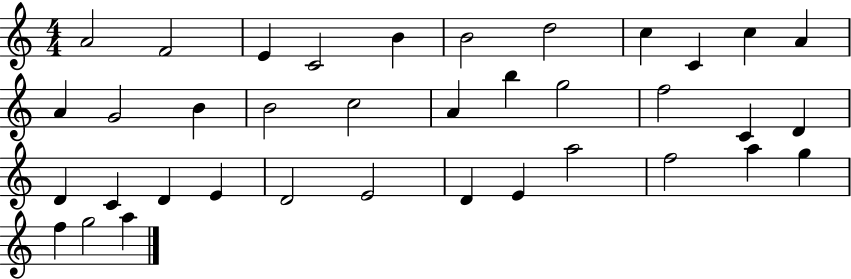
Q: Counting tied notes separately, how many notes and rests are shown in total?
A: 37